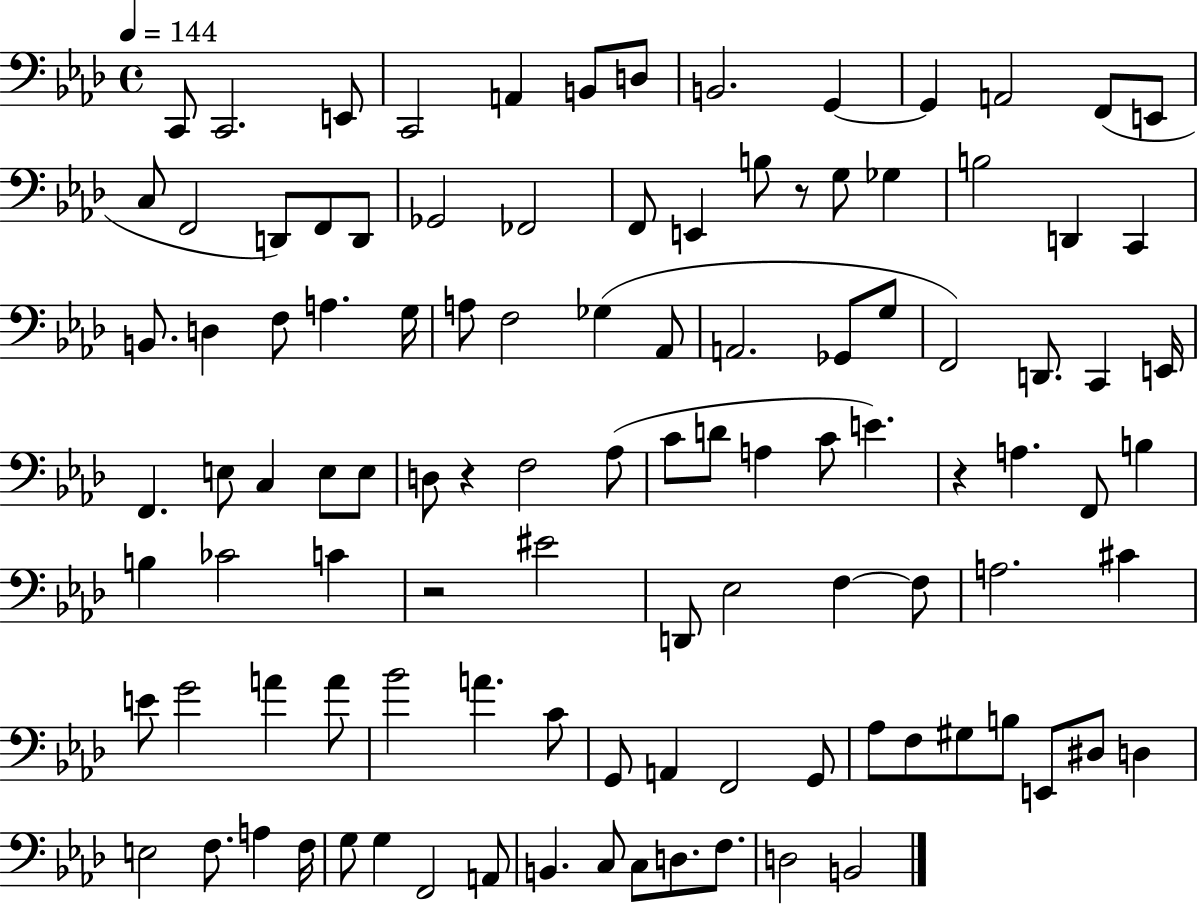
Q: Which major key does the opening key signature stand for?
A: Ab major